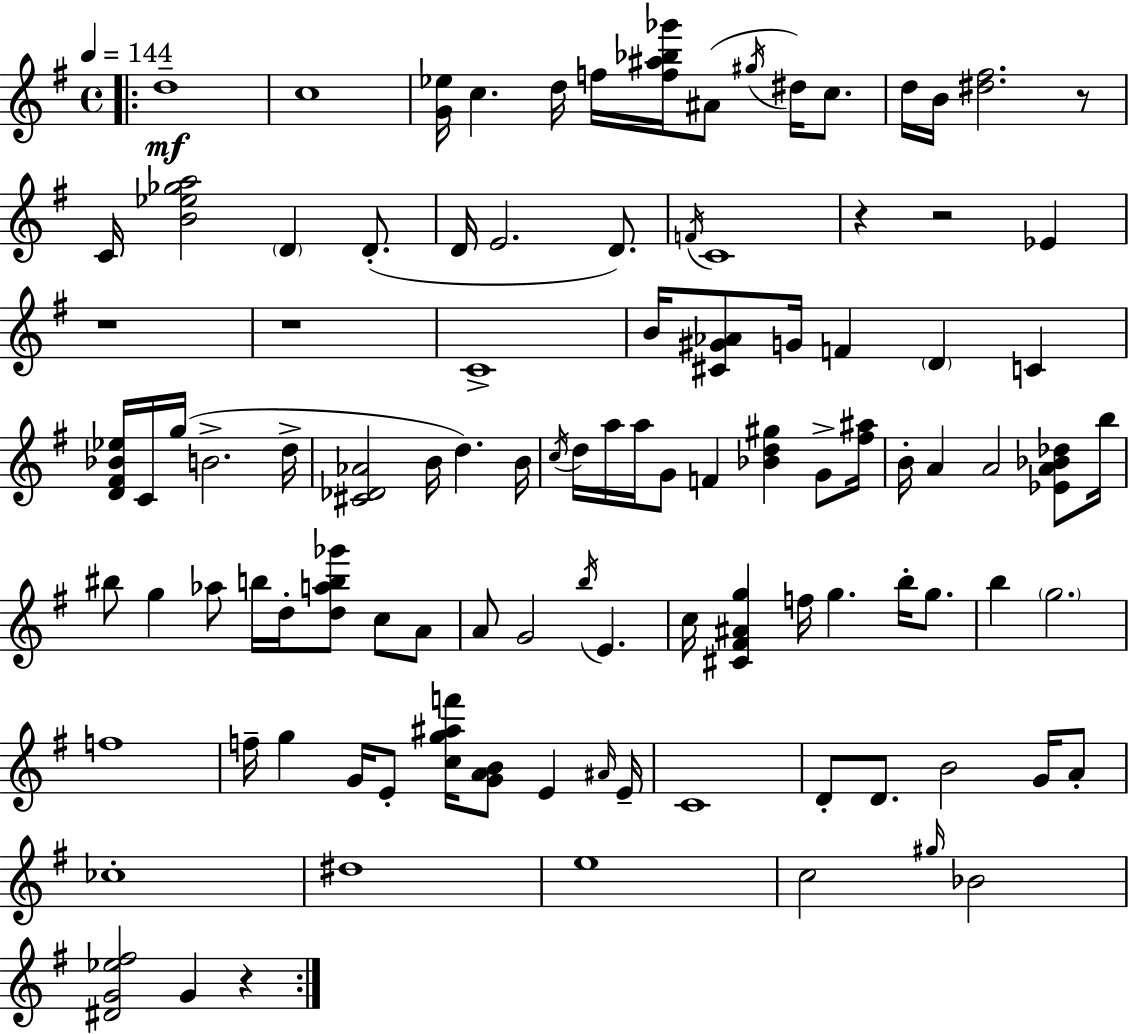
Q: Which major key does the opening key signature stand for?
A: G major